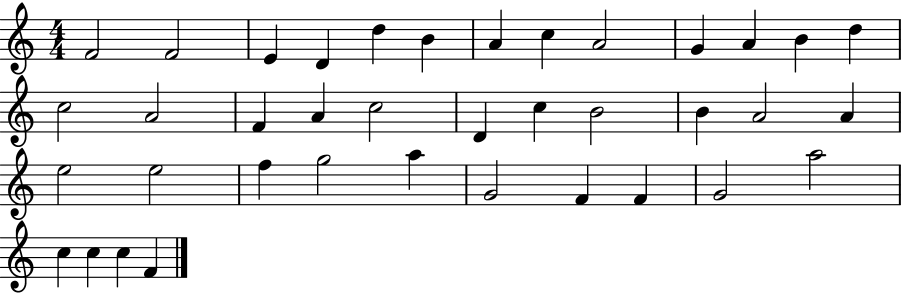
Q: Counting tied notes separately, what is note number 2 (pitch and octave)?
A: F4